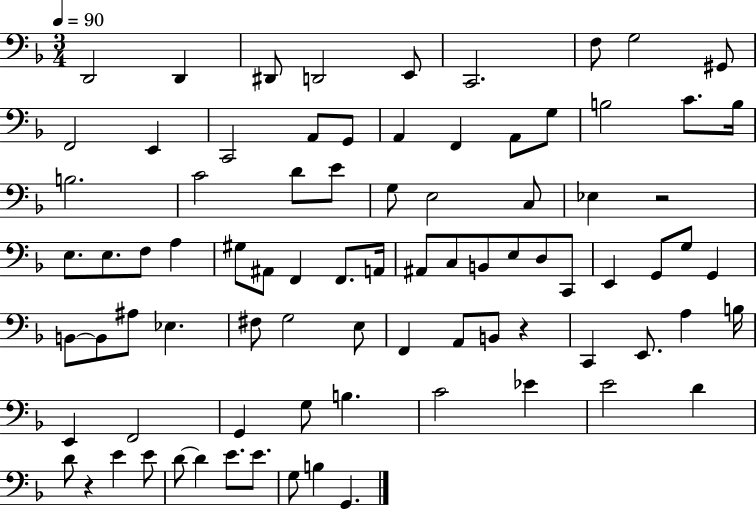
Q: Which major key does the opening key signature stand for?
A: F major